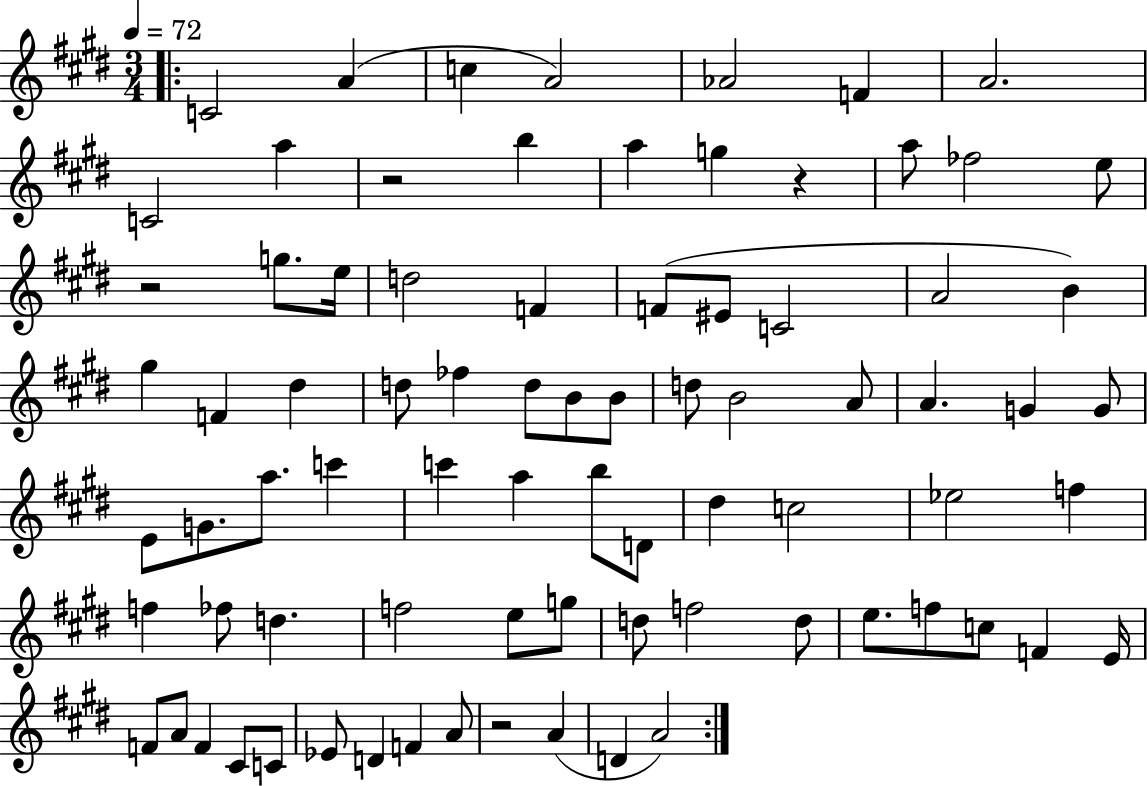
X:1
T:
M:3/4
L:1/8
Q:1/4=72
K:E
|: =C4 (A2 | =c2 A4) | _A4 =F2 | A6 |
=C4 a2 | z4 b2 | a2 =g2 z2 | a _f4 e |
z4 =g3/2 e/2 | =d4 =F2 | (=F ^E =C4 | A4 B2) |
g2 =F2 d2 | =d _f2 =d B B | =d B4 A | A3 =G2 =G |
E =G3/2 a3/2 =c'2 | =c'2 a2 b =D | d2 =c4 | _e4 =f2 |
=f2 _f =d3 | =f4 e =g | =d =f4 =d | e3/2 =f =c =F2 E/2 |
=F A =F2 C =C | _E =D2 =F2 A | z4 (A2 | =D2 A4) :|